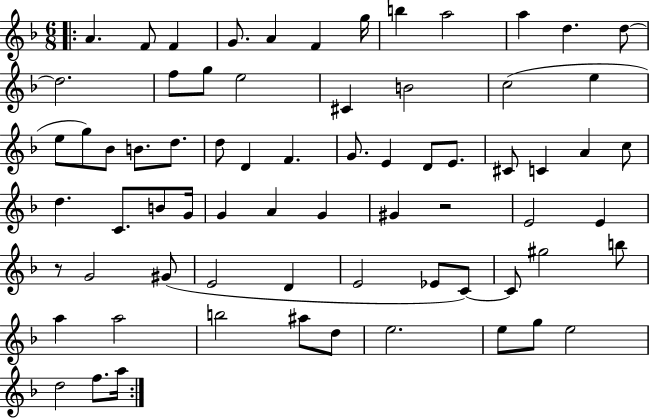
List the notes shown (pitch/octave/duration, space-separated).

A4/q. F4/e F4/q G4/e. A4/q F4/q G5/s B5/q A5/h A5/q D5/q. D5/e D5/h. F5/e G5/e E5/h C#4/q B4/h C5/h E5/q E5/e G5/e Bb4/e B4/e. D5/e. D5/e D4/q F4/q. G4/e. E4/q D4/e E4/e. C#4/e C4/q A4/q C5/e D5/q. C4/e. B4/e G4/s G4/q A4/q G4/q G#4/q R/h E4/h E4/q R/e G4/h G#4/e E4/h D4/q E4/h Eb4/e C4/e C4/e G#5/h B5/e A5/q A5/h B5/h A#5/e D5/e E5/h. E5/e G5/e E5/h D5/h F5/e. A5/s